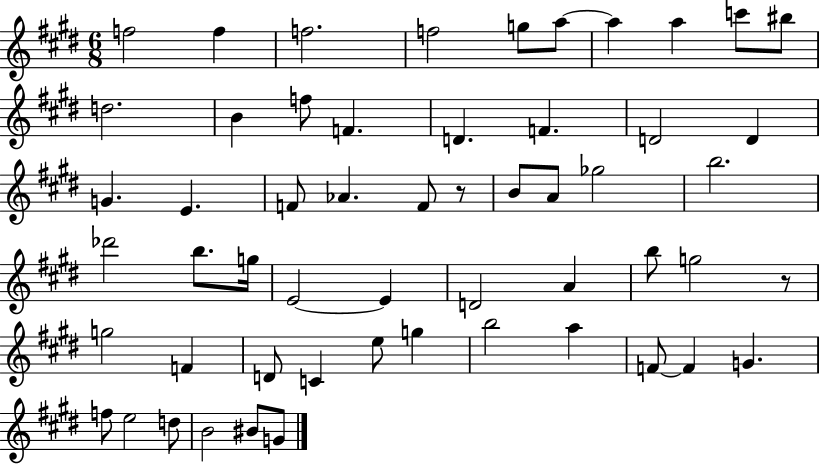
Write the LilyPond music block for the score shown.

{
  \clef treble
  \numericTimeSignature
  \time 6/8
  \key e \major
  f''2 f''4 | f''2. | f''2 g''8 a''8~ | a''4 a''4 c'''8 bis''8 | \break d''2. | b'4 f''8 f'4. | d'4. f'4. | d'2 d'4 | \break g'4. e'4. | f'8 aes'4. f'8 r8 | b'8 a'8 ges''2 | b''2. | \break des'''2 b''8. g''16 | e'2~ e'4 | d'2 a'4 | b''8 g''2 r8 | \break g''2 f'4 | d'8 c'4 e''8 g''4 | b''2 a''4 | f'8~ f'4 g'4. | \break f''8 e''2 d''8 | b'2 bis'8 g'8 | \bar "|."
}